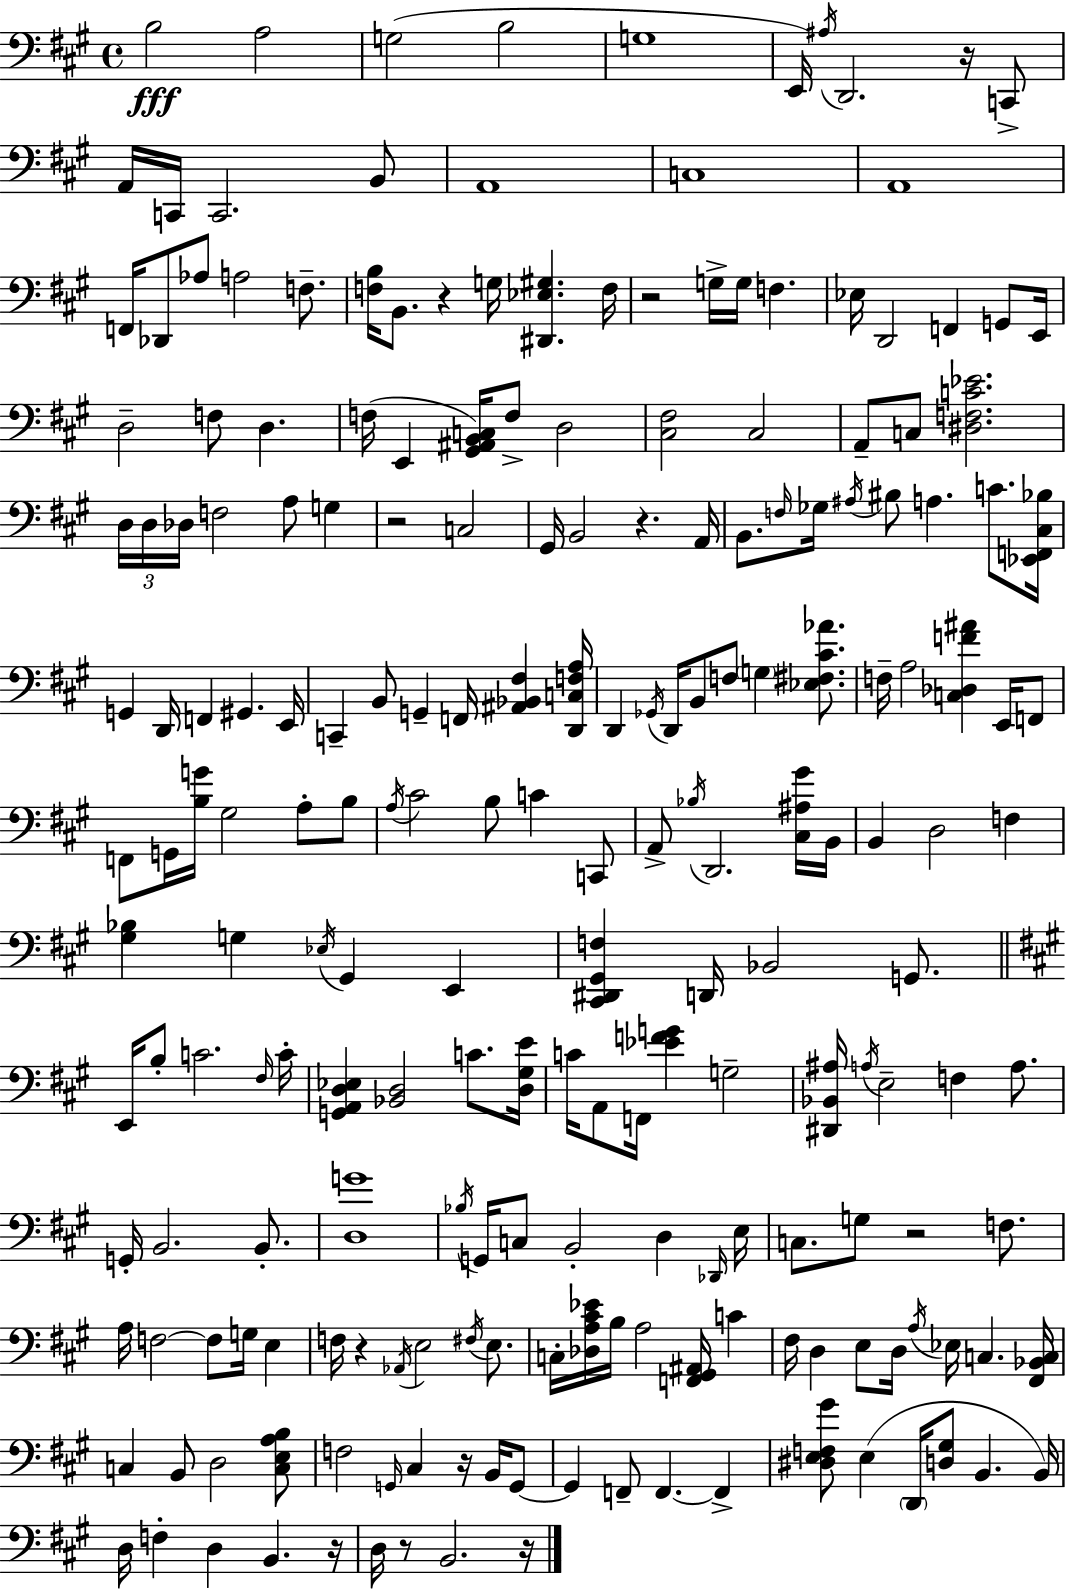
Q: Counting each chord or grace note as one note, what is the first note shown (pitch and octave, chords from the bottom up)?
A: B3